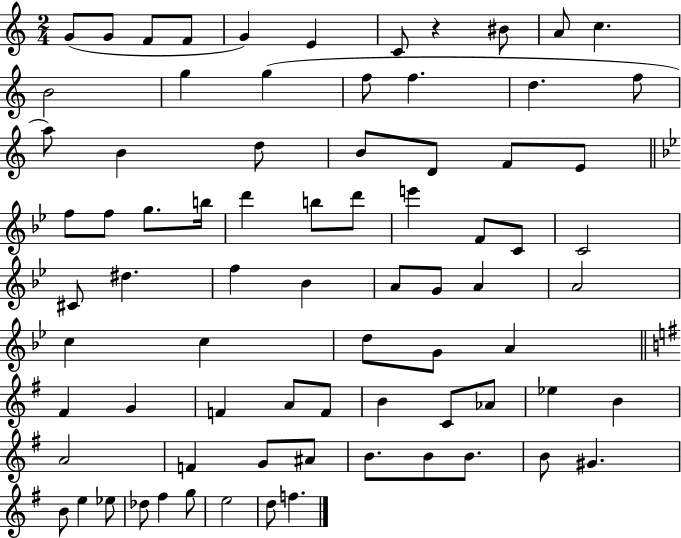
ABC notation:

X:1
T:
M:2/4
L:1/8
K:C
(G G F F | G2) E2 | C z2 ^B | A c3 |
B4 | g2 (g2 | f f3 | d3 f |
a) B2 d | B D F E ||
K:Bb
f f g3/2 =b/2 | d'2 =b d' | =e'2 F C | C4 |
^C ^d3 | f2 B2 | A G A2 | A4 |
c2 c2 | d G A2 ||
K:G
F2 G2 | =F2 A =F | B2 C _A | _e2 B2 |
A4 | =F2 G ^A | B3/2 B B3/2 | B ^G3 |
B e2 _e | _d f2 g | e4 | d =f3 |]